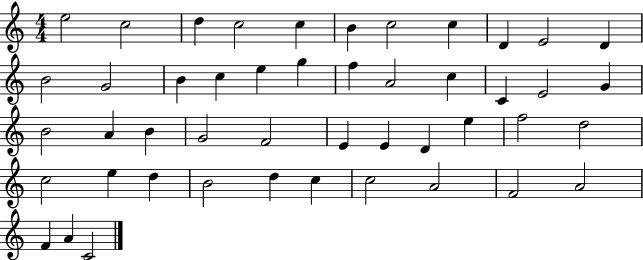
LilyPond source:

{
  \clef treble
  \numericTimeSignature
  \time 4/4
  \key c \major
  e''2 c''2 | d''4 c''2 c''4 | b'4 c''2 c''4 | d'4 e'2 d'4 | \break b'2 g'2 | b'4 c''4 e''4 g''4 | f''4 a'2 c''4 | c'4 e'2 g'4 | \break b'2 a'4 b'4 | g'2 f'2 | e'4 e'4 d'4 e''4 | f''2 d''2 | \break c''2 e''4 d''4 | b'2 d''4 c''4 | c''2 a'2 | f'2 a'2 | \break f'4 a'4 c'2 | \bar "|."
}